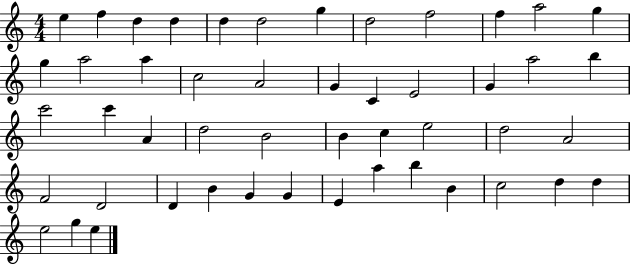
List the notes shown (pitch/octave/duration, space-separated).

E5/q F5/q D5/q D5/q D5/q D5/h G5/q D5/h F5/h F5/q A5/h G5/q G5/q A5/h A5/q C5/h A4/h G4/q C4/q E4/h G4/q A5/h B5/q C6/h C6/q A4/q D5/h B4/h B4/q C5/q E5/h D5/h A4/h F4/h D4/h D4/q B4/q G4/q G4/q E4/q A5/q B5/q B4/q C5/h D5/q D5/q E5/h G5/q E5/q